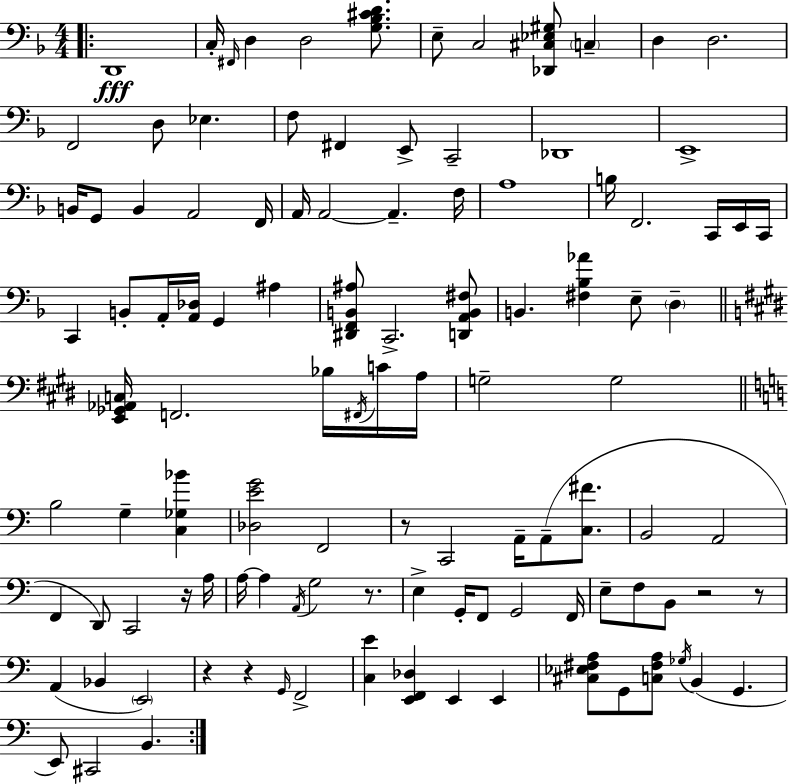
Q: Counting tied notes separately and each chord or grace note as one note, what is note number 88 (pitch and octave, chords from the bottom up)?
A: G2